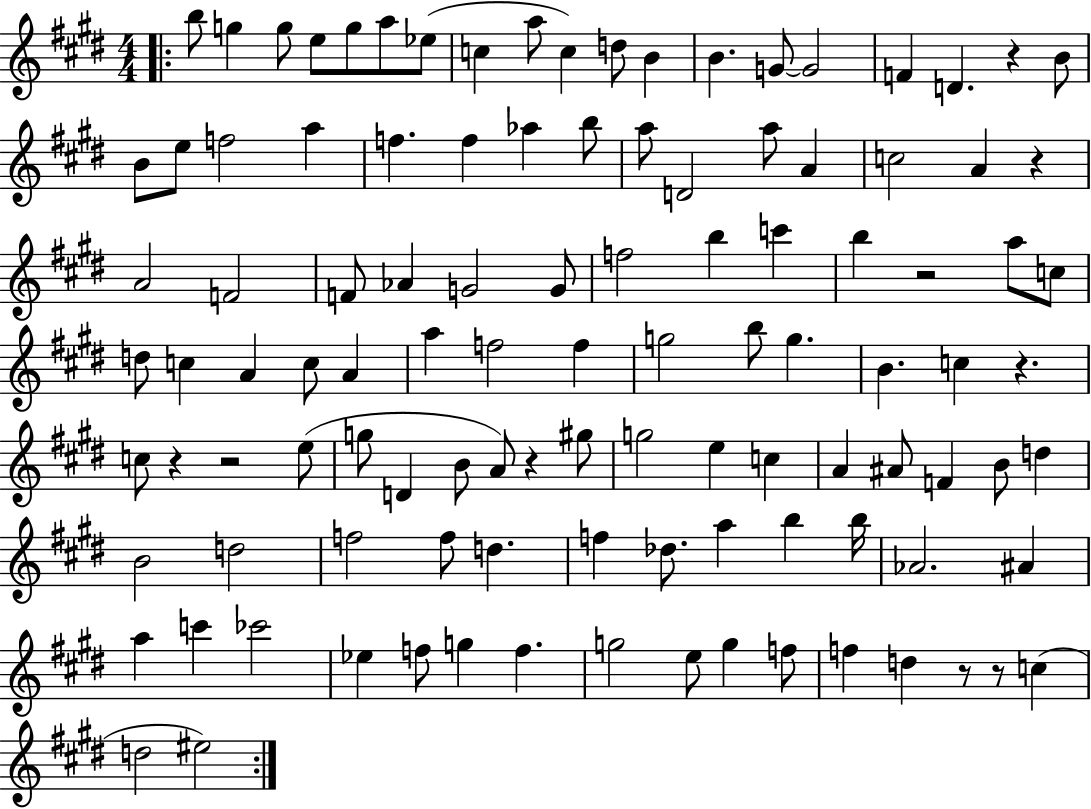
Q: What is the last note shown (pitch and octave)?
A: E#5